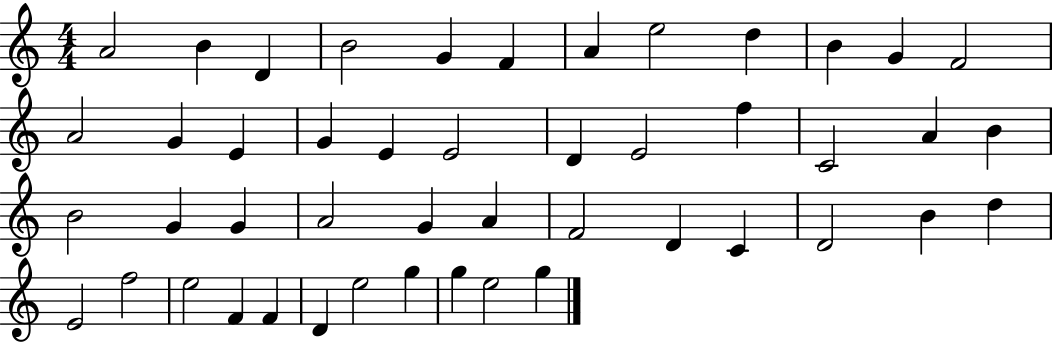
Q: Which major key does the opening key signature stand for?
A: C major